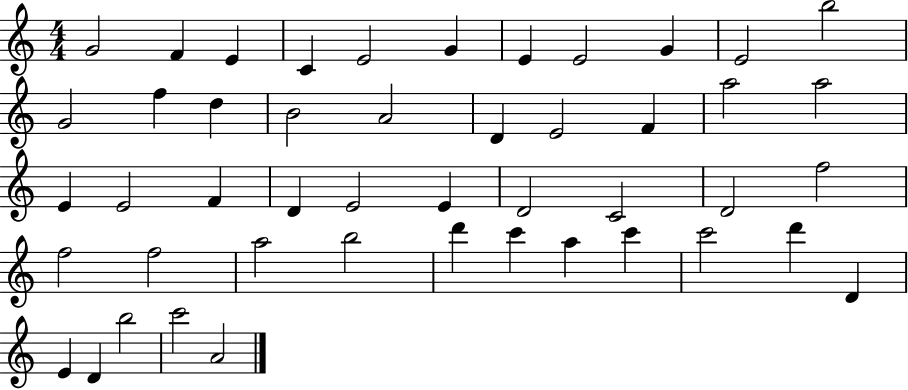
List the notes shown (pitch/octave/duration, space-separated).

G4/h F4/q E4/q C4/q E4/h G4/q E4/q E4/h G4/q E4/h B5/h G4/h F5/q D5/q B4/h A4/h D4/q E4/h F4/q A5/h A5/h E4/q E4/h F4/q D4/q E4/h E4/q D4/h C4/h D4/h F5/h F5/h F5/h A5/h B5/h D6/q C6/q A5/q C6/q C6/h D6/q D4/q E4/q D4/q B5/h C6/h A4/h